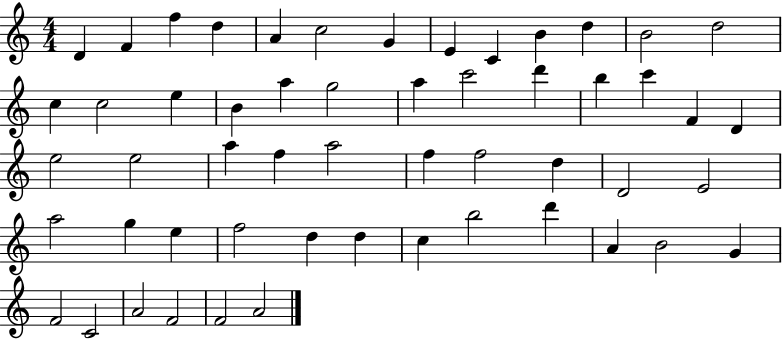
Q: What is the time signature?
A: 4/4